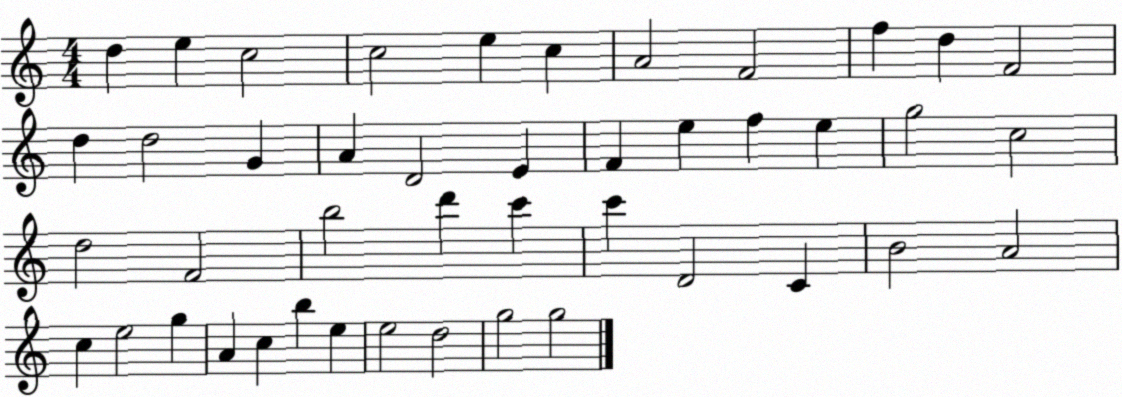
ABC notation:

X:1
T:
M:4/4
L:1/8
K:C
d2 e2 c4 | c4 e2 c2 | A4 F4 | f2 d2 F4 |
d2 d4 G2 | A2 D4 E2 | F2 e2 f2 e2 | g4 c4 |
d4 F4 | b4 d'2 c'2 | c'2 D4 C2 | B4 A4 |
c2 e4 g2 | A2 c2 b2 e2 | e4 d4 | g4 g4 |]